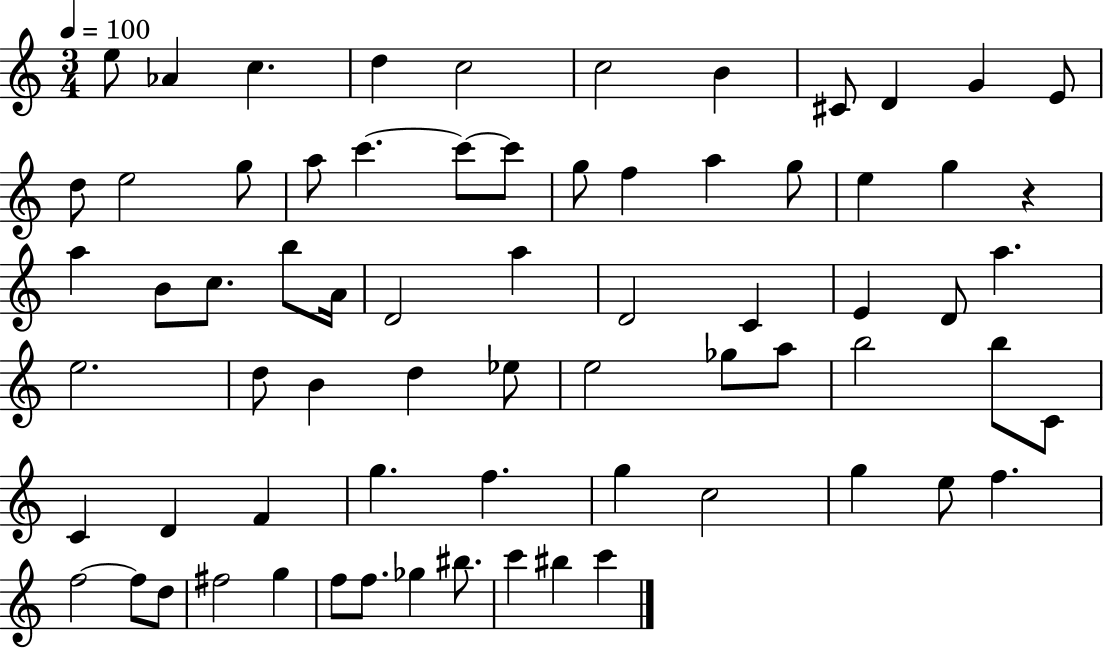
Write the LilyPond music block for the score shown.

{
  \clef treble
  \numericTimeSignature
  \time 3/4
  \key c \major
  \tempo 4 = 100
  e''8 aes'4 c''4. | d''4 c''2 | c''2 b'4 | cis'8 d'4 g'4 e'8 | \break d''8 e''2 g''8 | a''8 c'''4.~ c'''8~ c'''8 | g''8 f''4 a''4 g''8 | e''4 g''4 r4 | \break a''4 b'8 c''8. b''8 a'16 | d'2 a''4 | d'2 c'4 | e'4 d'8 a''4. | \break e''2. | d''8 b'4 d''4 ees''8 | e''2 ges''8 a''8 | b''2 b''8 c'8 | \break c'4 d'4 f'4 | g''4. f''4. | g''4 c''2 | g''4 e''8 f''4. | \break f''2~ f''8 d''8 | fis''2 g''4 | f''8 f''8. ges''4 bis''8. | c'''4 bis''4 c'''4 | \break \bar "|."
}